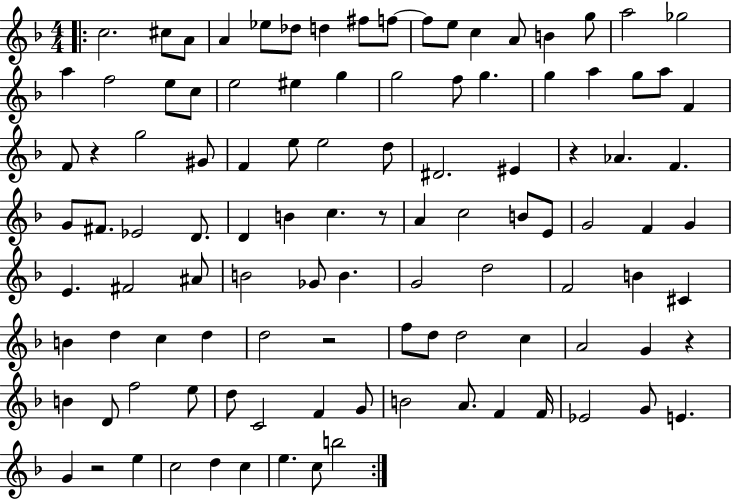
C5/h. C#5/e A4/e A4/q Eb5/e Db5/e D5/q F#5/e F5/e F5/e E5/e C5/q A4/e B4/q G5/e A5/h Gb5/h A5/q F5/h E5/e C5/e E5/h E#5/q G5/q G5/h F5/e G5/q. G5/q A5/q G5/e A5/e F4/q F4/e R/q G5/h G#4/e F4/q E5/e E5/h D5/e D#4/h. E#4/q R/q Ab4/q. F4/q. G4/e F#4/e. Eb4/h D4/e. D4/q B4/q C5/q. R/e A4/q C5/h B4/e E4/e G4/h F4/q G4/q E4/q. F#4/h A#4/e B4/h Gb4/e B4/q. G4/h D5/h F4/h B4/q C#4/q B4/q D5/q C5/q D5/q D5/h R/h F5/e D5/e D5/h C5/q A4/h G4/q R/q B4/q D4/e F5/h E5/e D5/e C4/h F4/q G4/e B4/h A4/e. F4/q F4/s Eb4/h G4/e E4/q. G4/q R/h E5/q C5/h D5/q C5/q E5/q. C5/e B5/h